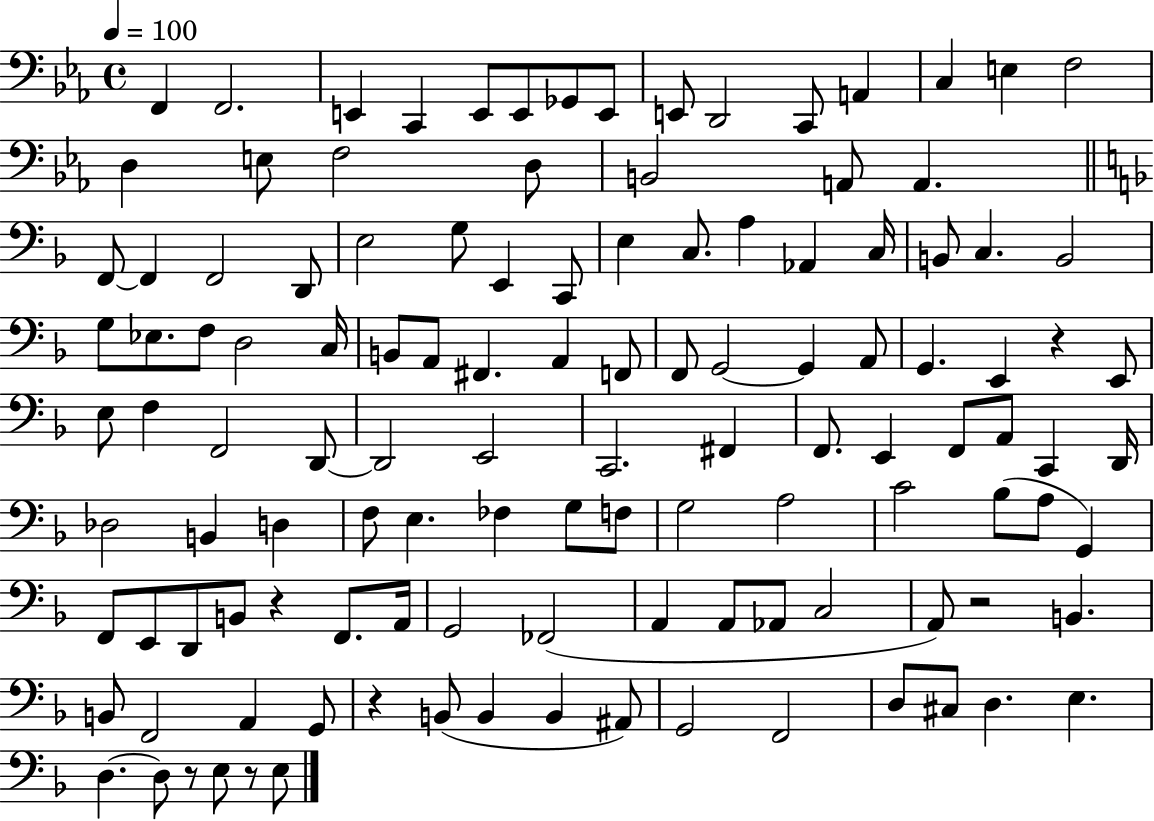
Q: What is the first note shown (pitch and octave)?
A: F2